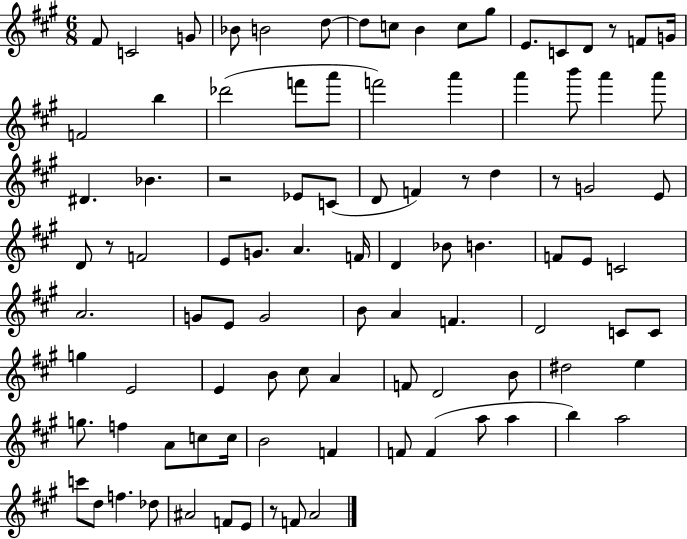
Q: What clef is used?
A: treble